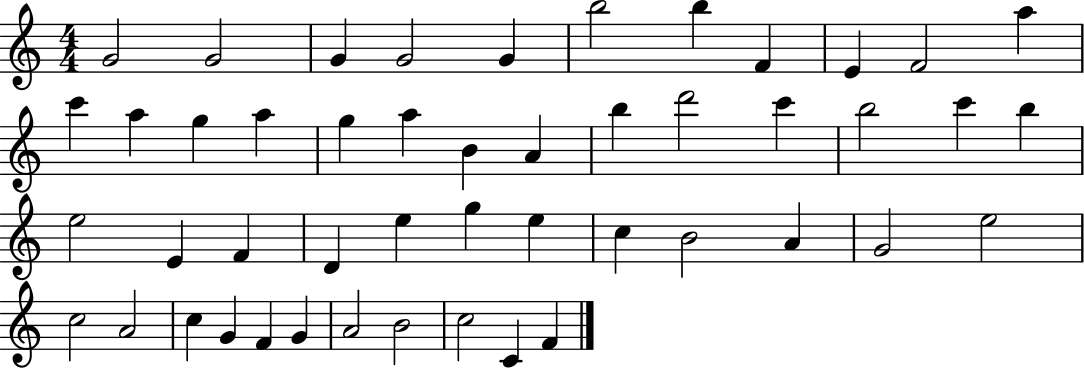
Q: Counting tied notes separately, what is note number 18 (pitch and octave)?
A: B4